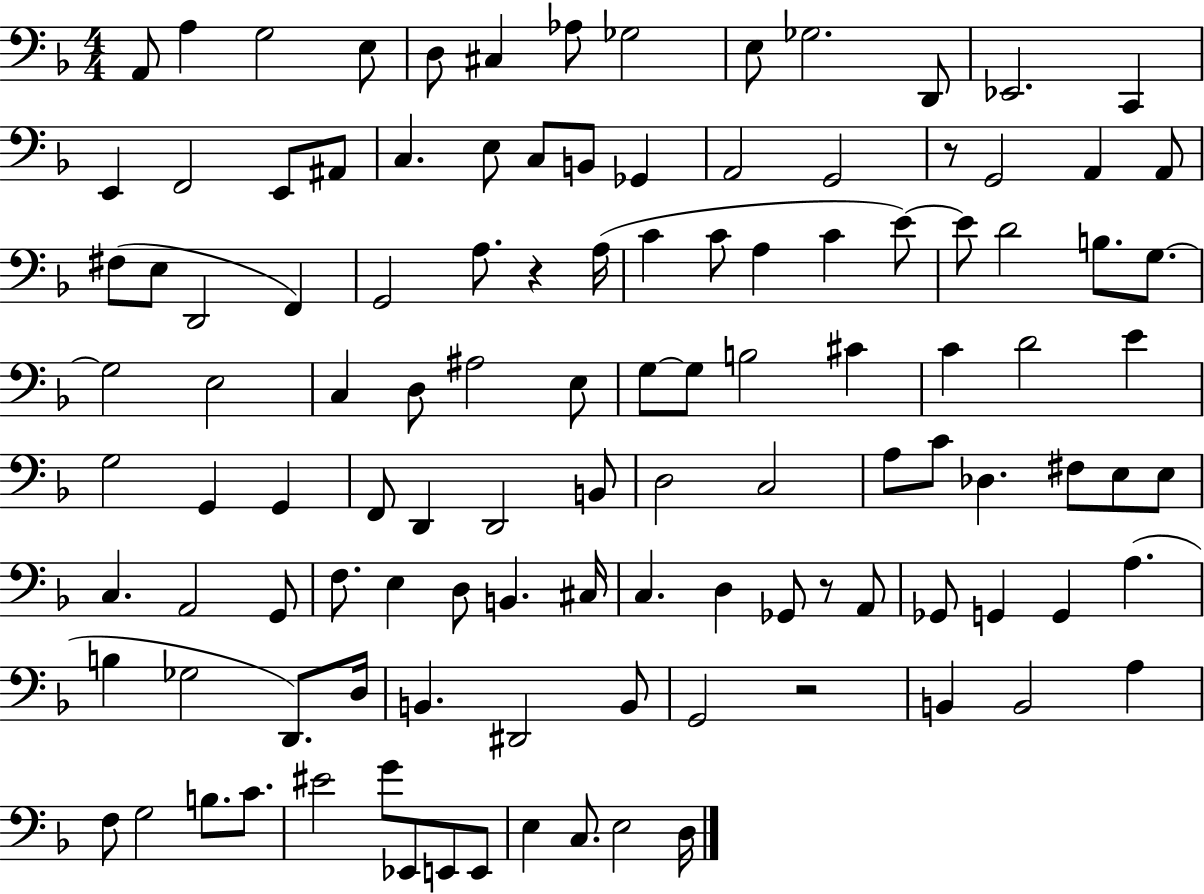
A2/e A3/q G3/h E3/e D3/e C#3/q Ab3/e Gb3/h E3/e Gb3/h. D2/e Eb2/h. C2/q E2/q F2/h E2/e A#2/e C3/q. E3/e C3/e B2/e Gb2/q A2/h G2/h R/e G2/h A2/q A2/e F#3/e E3/e D2/h F2/q G2/h A3/e. R/q A3/s C4/q C4/e A3/q C4/q E4/e E4/e D4/h B3/e. G3/e. G3/h E3/h C3/q D3/e A#3/h E3/e G3/e G3/e B3/h C#4/q C4/q D4/h E4/q G3/h G2/q G2/q F2/e D2/q D2/h B2/e D3/h C3/h A3/e C4/e Db3/q. F#3/e E3/e E3/e C3/q. A2/h G2/e F3/e. E3/q D3/e B2/q. C#3/s C3/q. D3/q Gb2/e R/e A2/e Gb2/e G2/q G2/q A3/q. B3/q Gb3/h D2/e. D3/s B2/q. D#2/h B2/e G2/h R/h B2/q B2/h A3/q F3/e G3/h B3/e. C4/e. E#4/h G4/e Eb2/e E2/e E2/e E3/q C3/e. E3/h D3/s